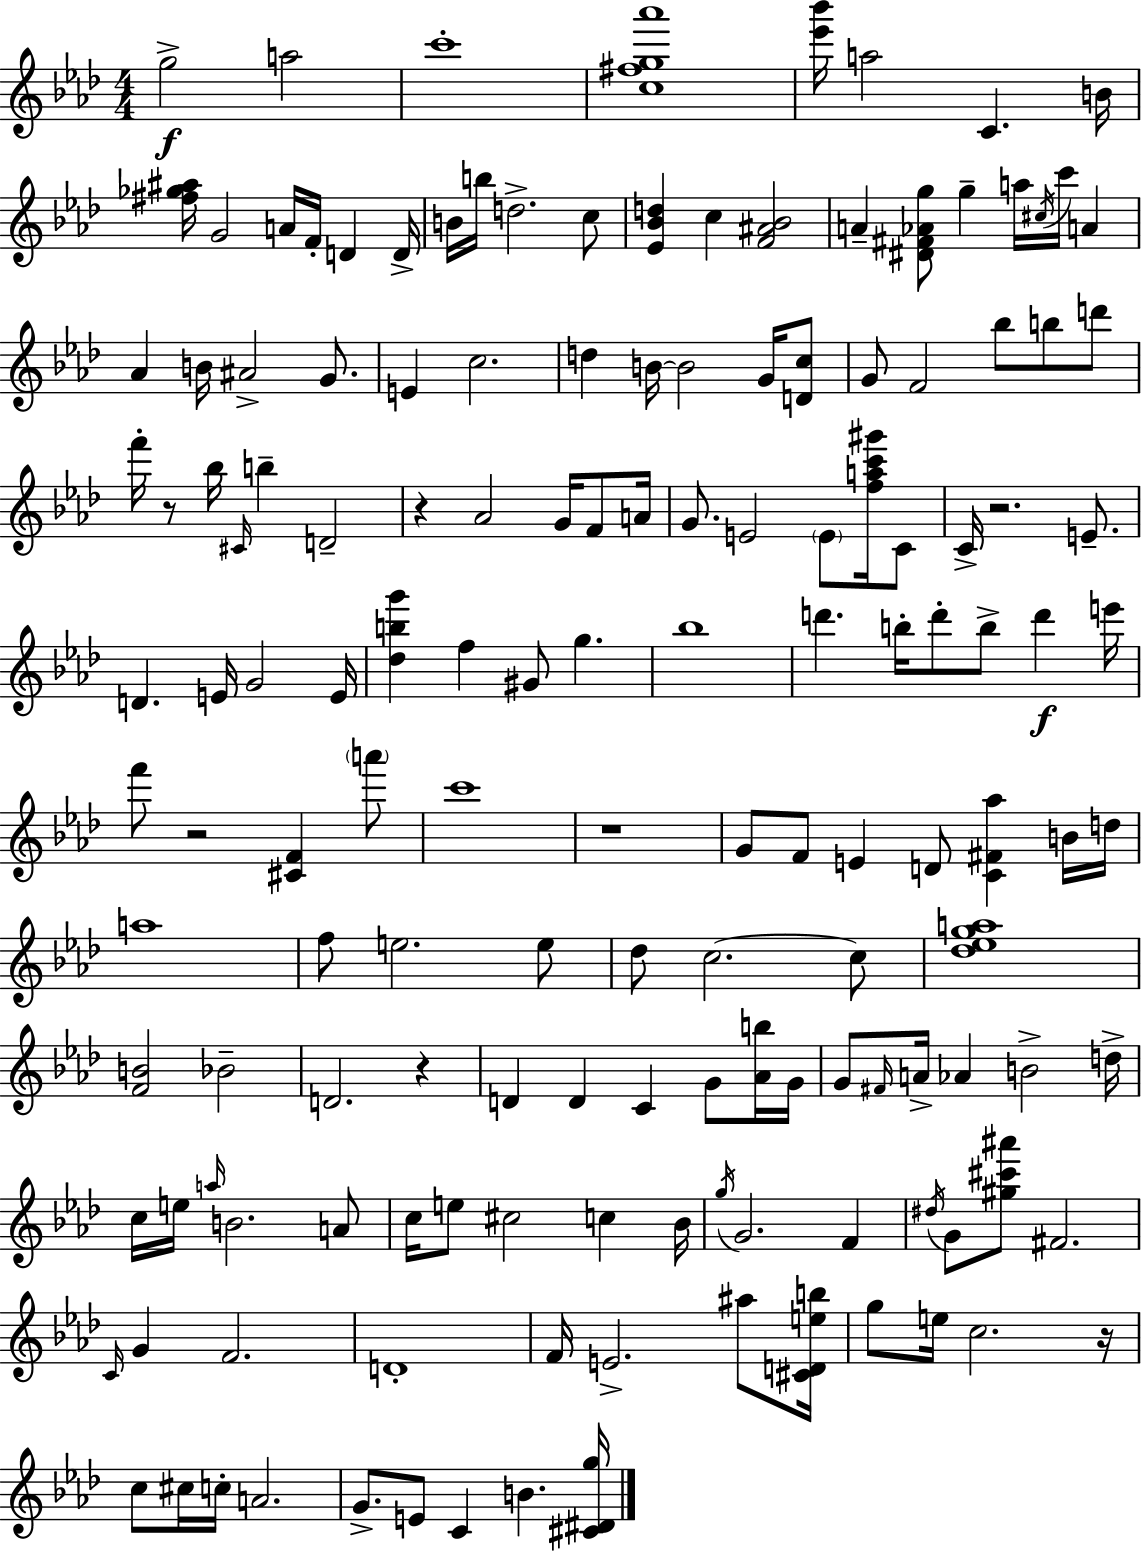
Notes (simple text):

G5/h A5/h C6/w [C5,F#5,G5,Ab6]/w [Eb6,Bb6]/s A5/h C4/q. B4/s [F#5,Gb5,A#5]/s G4/h A4/s F4/s D4/q D4/s B4/s B5/s D5/h. C5/e [Eb4,Bb4,D5]/q C5/q [F4,A#4,Bb4]/h A4/q [D#4,F#4,Ab4,G5]/e G5/q A5/s {C#5/s} C6/s A4/q Ab4/q B4/s A#4/h G4/e. E4/q C5/h. D5/q B4/s B4/h G4/s [D4,C5]/e G4/e F4/h Bb5/e B5/e D6/e F6/s R/e Bb5/s {C#4/s} B5/q D4/h R/q Ab4/h G4/s F4/e A4/s G4/e. E4/h E4/e [F5,A5,C6,G#6]/s C4/e C4/s R/h. E4/e. D4/q. E4/s G4/h E4/s [Db5,B5,G6]/q F5/q G#4/e G5/q. Bb5/w D6/q. B5/s D6/e B5/e D6/q E6/s F6/e R/h [C#4,F4]/q A6/e C6/w R/w G4/e F4/e E4/q D4/e [C4,F#4,Ab5]/q B4/s D5/s A5/w F5/e E5/h. E5/e Db5/e C5/h. C5/e [Db5,Eb5,G5,A5]/w [F4,B4]/h Bb4/h D4/h. R/q D4/q D4/q C4/q G4/e [Ab4,B5]/s G4/s G4/e {F#4/s} A4/s Ab4/q B4/h D5/s C5/s E5/s {A5/s} B4/h. A4/e C5/s E5/e C#5/h C5/q Bb4/s {G5/s} G4/h. F4/q {D#5/s} G4/e [G#5,C#6,A#6]/e F#4/h. {C4/s} G4/q F4/h. D4/w F4/s E4/h. A#5/e [C#4,D4,E5,B5]/s G5/e E5/s C5/h. R/s C5/e C#5/s C5/s A4/h. G4/e. E4/e C4/q B4/q. [C#4,D#4,G5]/s